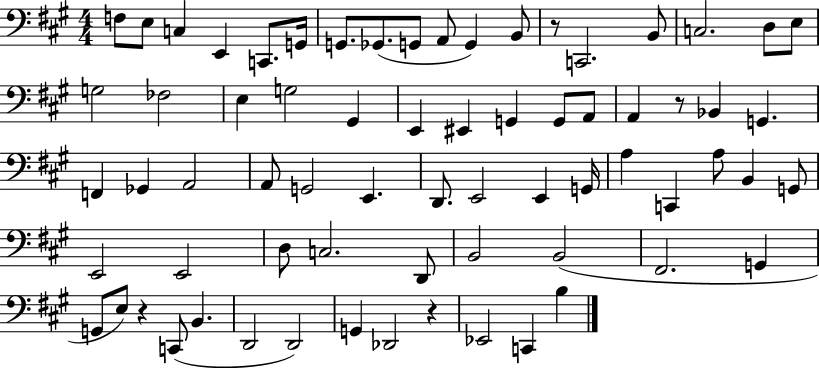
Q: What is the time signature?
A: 4/4